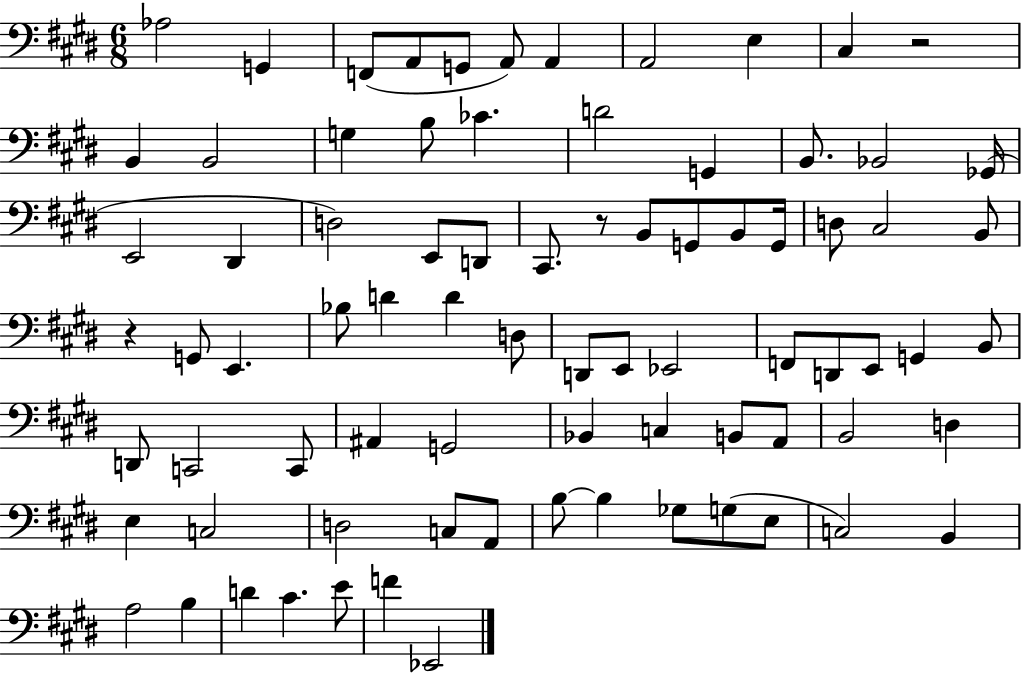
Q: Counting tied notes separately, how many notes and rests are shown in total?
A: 80